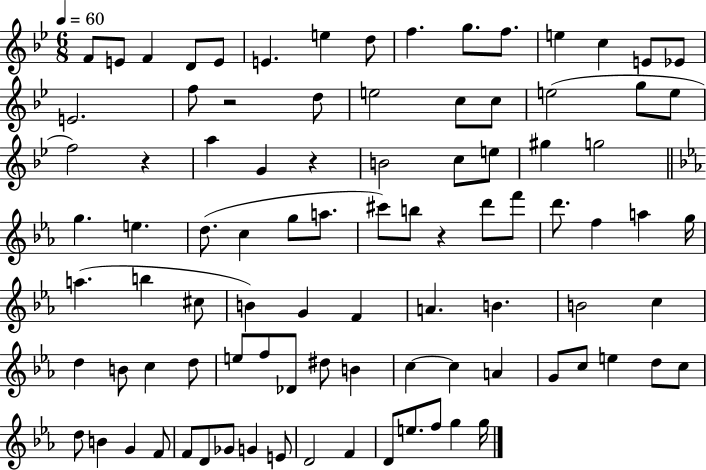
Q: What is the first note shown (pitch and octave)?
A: F4